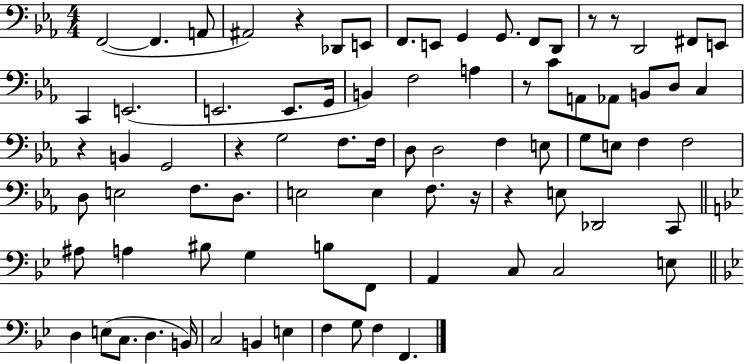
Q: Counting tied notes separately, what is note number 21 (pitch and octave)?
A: B2